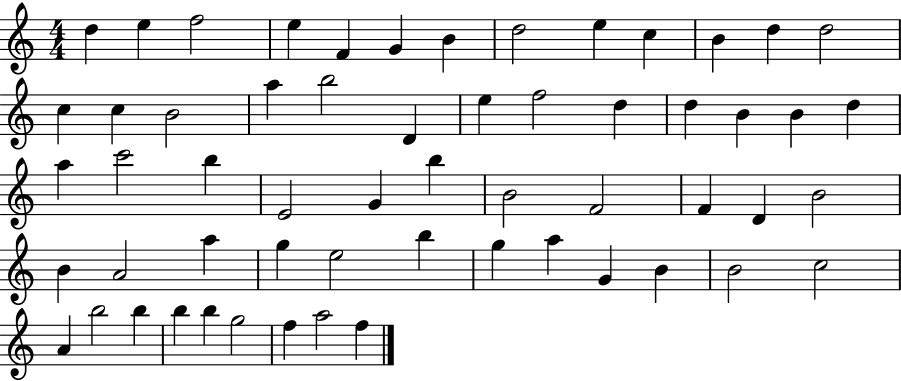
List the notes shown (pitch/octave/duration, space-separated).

D5/q E5/q F5/h E5/q F4/q G4/q B4/q D5/h E5/q C5/q B4/q D5/q D5/h C5/q C5/q B4/h A5/q B5/h D4/q E5/q F5/h D5/q D5/q B4/q B4/q D5/q A5/q C6/h B5/q E4/h G4/q B5/q B4/h F4/h F4/q D4/q B4/h B4/q A4/h A5/q G5/q E5/h B5/q G5/q A5/q G4/q B4/q B4/h C5/h A4/q B5/h B5/q B5/q B5/q G5/h F5/q A5/h F5/q